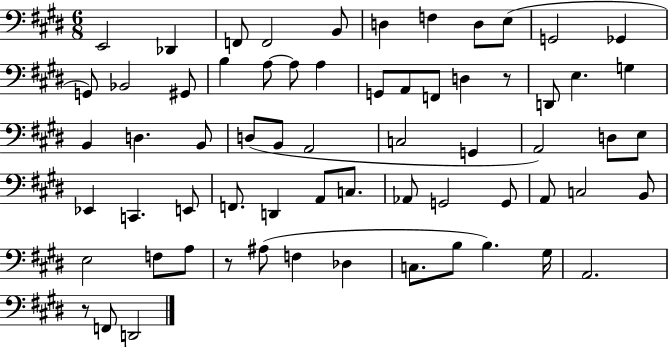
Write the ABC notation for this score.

X:1
T:
M:6/8
L:1/8
K:E clef=bass
E,,4 _D,,2 | =F,, =F,,4 B,, | =D,2 =F,2 =D, (E, | =G,,4 _G,,2 |
=G,,) _B,,4 ^G,, | B,2 A,- A, A,2 | =G,, A,, =F,, =D,2 z | =D,, E,3 =G,2 |
B,,2 =D,3 B,, | (=D, B,, A,,4 | =C,4 =G,,2 | A,,4) =D, E, |
_E,,2 =C,,3 =E,, | =F,,3/2 =D,,2 A,, =C,3/2 | _A,, =G,,4 =G,, | A,, =C,4 B,, |
E,4 =F, A, | z (^A, =F,2 _D,2 | =C,3/2 B, B,3) G,/2 | A,,6 |
z =F,, =D,,4 |]